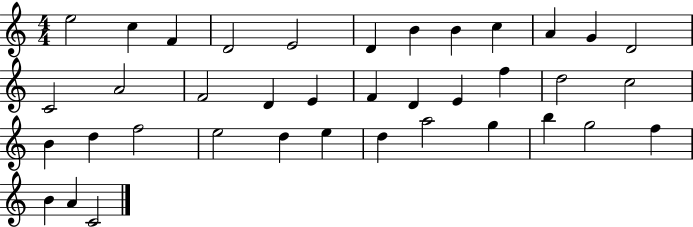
{
  \clef treble
  \numericTimeSignature
  \time 4/4
  \key c \major
  e''2 c''4 f'4 | d'2 e'2 | d'4 b'4 b'4 c''4 | a'4 g'4 d'2 | \break c'2 a'2 | f'2 d'4 e'4 | f'4 d'4 e'4 f''4 | d''2 c''2 | \break b'4 d''4 f''2 | e''2 d''4 e''4 | d''4 a''2 g''4 | b''4 g''2 f''4 | \break b'4 a'4 c'2 | \bar "|."
}